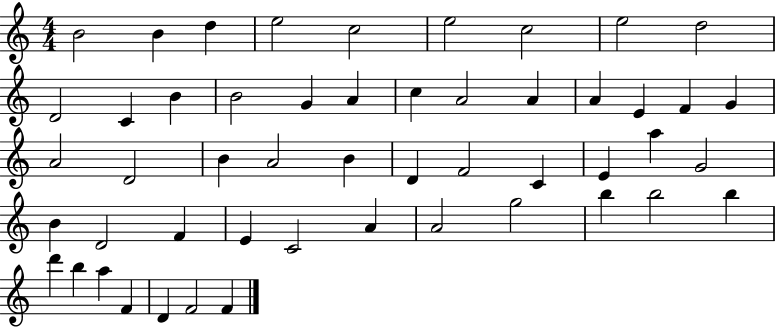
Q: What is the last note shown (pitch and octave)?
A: F4